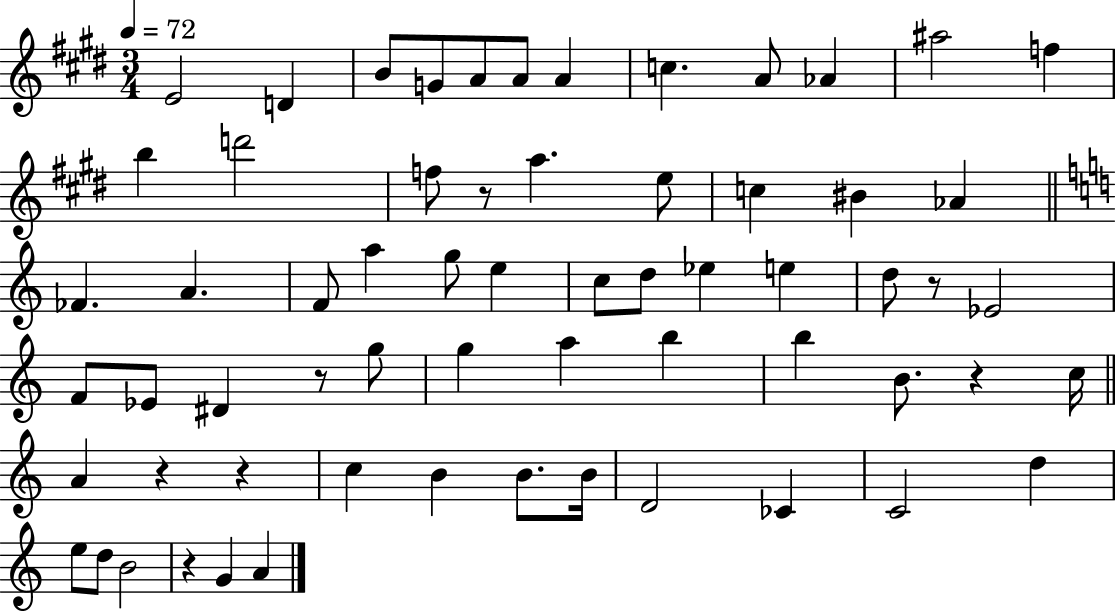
X:1
T:
M:3/4
L:1/8
Q:1/4=72
K:E
E4 =D2 | B =G A A A2 | =c3 A _A2 | ^a4 =f2 |
b2 =d'4 | =f z a3 e | =c2 ^B2 _A2 ||
K:C
_F3 A3 | F a2 g e2 | c d _e2 =e2 | d z _E4 |
F _E ^D2 z g | g2 a2 b2 | b2 B3/2 z2 c/2 ||
K:Am
A2 z2 z2 | c2 B2 B3/2 B/2 | D4 _C2 | C4 d2 |
e d B4 | z2 G2 A2 |]